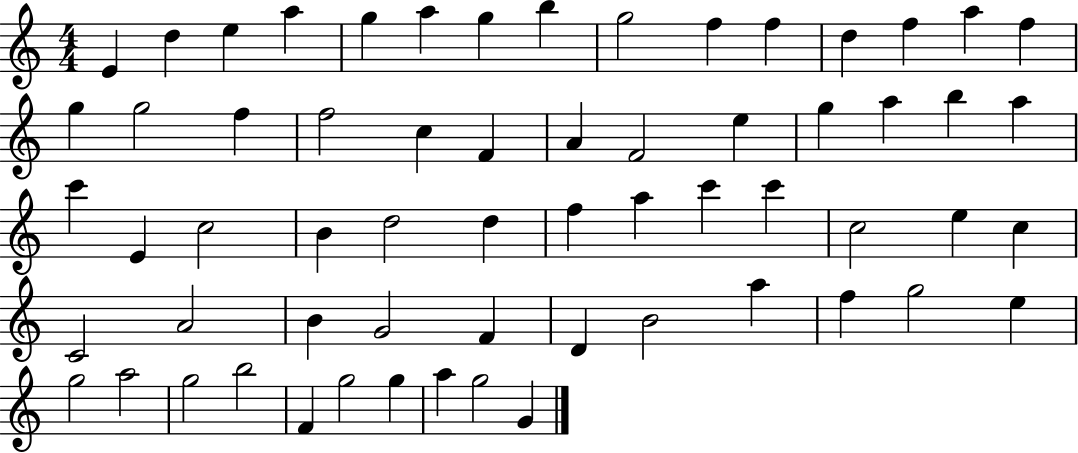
E4/q D5/q E5/q A5/q G5/q A5/q G5/q B5/q G5/h F5/q F5/q D5/q F5/q A5/q F5/q G5/q G5/h F5/q F5/h C5/q F4/q A4/q F4/h E5/q G5/q A5/q B5/q A5/q C6/q E4/q C5/h B4/q D5/h D5/q F5/q A5/q C6/q C6/q C5/h E5/q C5/q C4/h A4/h B4/q G4/h F4/q D4/q B4/h A5/q F5/q G5/h E5/q G5/h A5/h G5/h B5/h F4/q G5/h G5/q A5/q G5/h G4/q